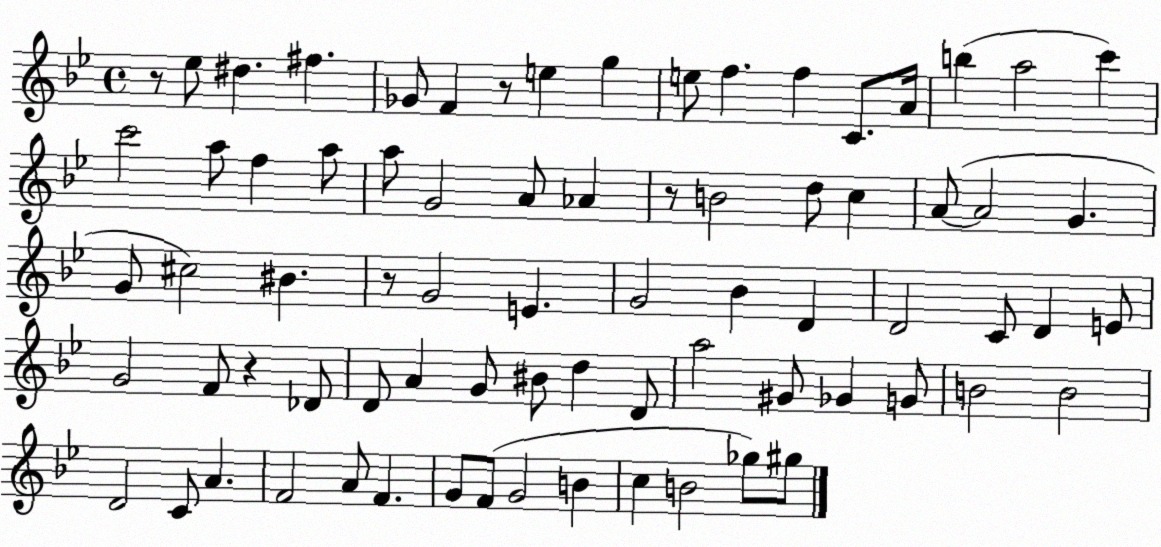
X:1
T:
M:C
L:1/8
K:Bb
z e ^d3 ^f3 | _G F2 z =e2 =g2 | =e f3 f2 C3/2 A/2 | (=b2 a4 c'2) |
c'4 a f2 a | a G4 A _A2 | z =B4 d c2 | (A- A4 G3 |
G ^c4) ^B3 | z G4 =E3 | G4 B2 D2 | D4 C D2 =E |
G4 F z2 _D | D A2 G ^B d2 D | a4 ^G _G2 =G | =B4 =B4 |
D4 C A3 | F4 A F3 | G (F G4 =B2 | c2 =B4 _g) ^g |]